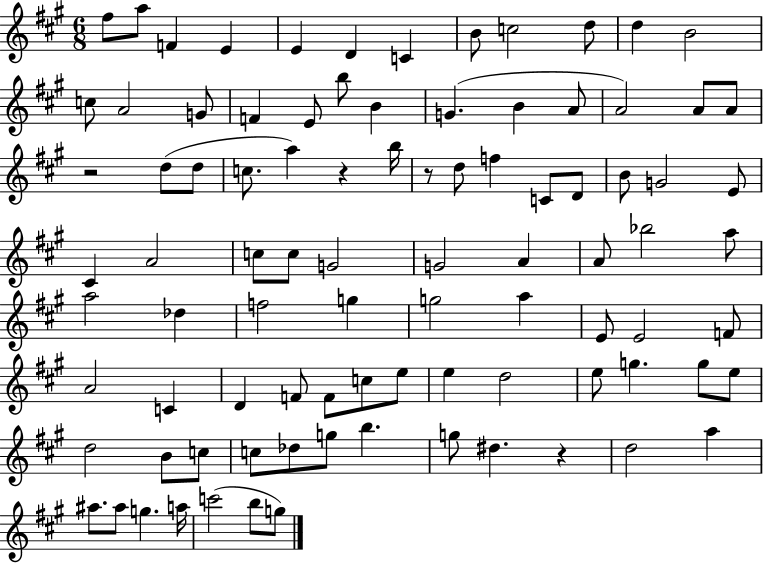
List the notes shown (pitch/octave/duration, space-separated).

F#5/e A5/e F4/q E4/q E4/q D4/q C4/q B4/e C5/h D5/e D5/q B4/h C5/e A4/h G4/e F4/q E4/e B5/e B4/q G4/q. B4/q A4/e A4/h A4/e A4/e R/h D5/e D5/e C5/e. A5/q R/q B5/s R/e D5/e F5/q C4/e D4/e B4/e G4/h E4/e C#4/q A4/h C5/e C5/e G4/h G4/h A4/q A4/e Bb5/h A5/e A5/h Db5/q F5/h G5/q G5/h A5/q E4/e E4/h F4/e A4/h C4/q D4/q F4/e F4/e C5/e E5/e E5/q D5/h E5/e G5/q. G5/e E5/e D5/h B4/e C5/e C5/e Db5/e G5/e B5/q. G5/e D#5/q. R/q D5/h A5/q A#5/e. A#5/e G5/q. A5/s C6/h B5/e G5/e